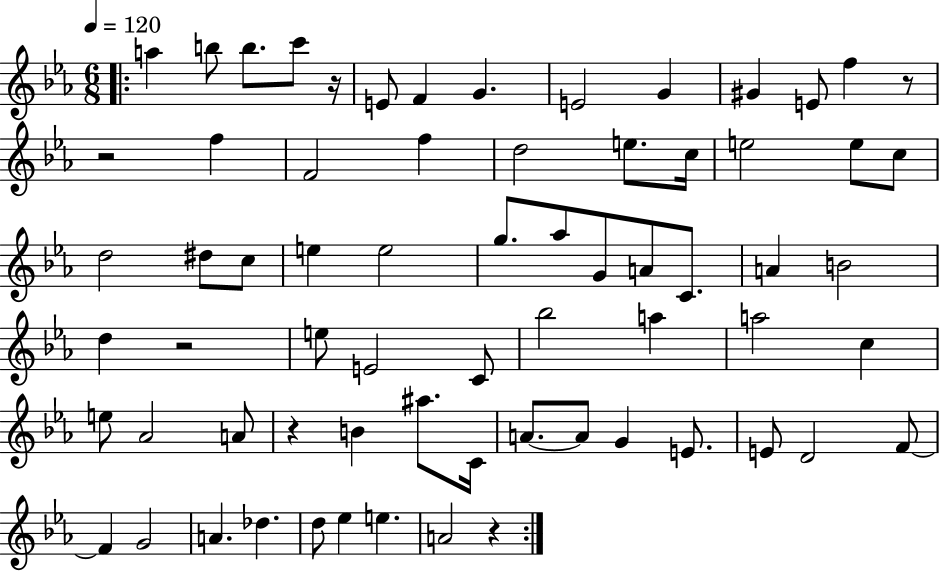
X:1
T:
M:6/8
L:1/8
Q:1/4=120
K:Eb
|: =a2 =b =b3/2 c' z/2 | =E F2 G3 | =E4 G2 | ^G2 =E f2 z |
z4 f2 | F4 f2 | d4 =e3/2 c/2 | =e4 =e c |
d4 ^d c | =e2 =e4 | g3/2 a G =A C3/2 | =A2 =B4 |
d2 z4 | =e =E4 C | b4 =a2 | =a4 c2 |
=e A4 =A | z2 =B2 ^a3/2 C/2 | =A3/2- =A G2 =E3/2 | =E D4 F- |
F2 G4 | =A3 _d3 | d e2 =e3 | =A4 z2 :|